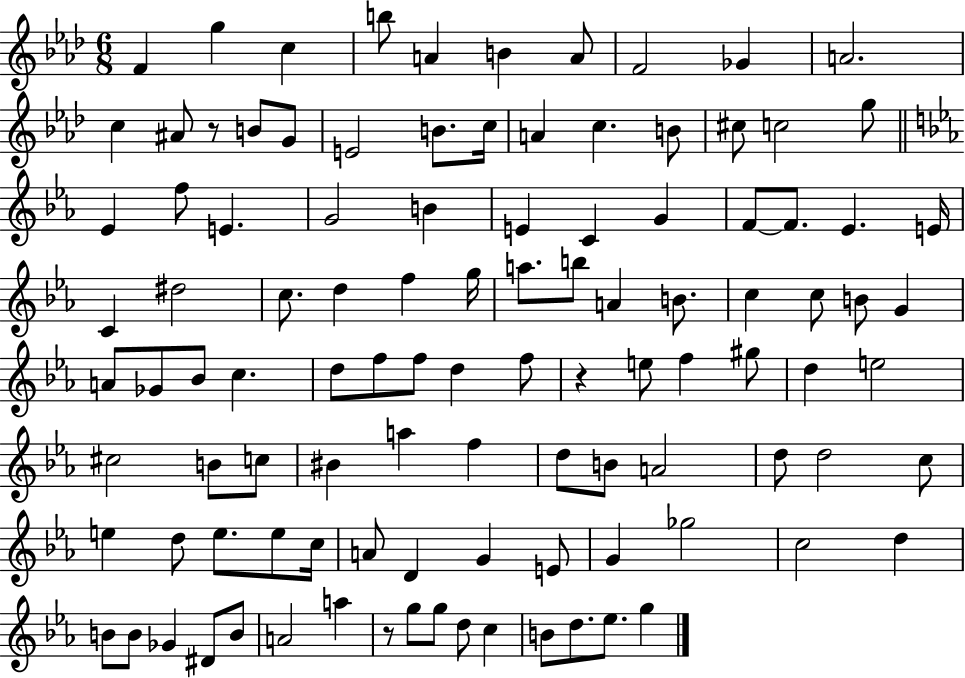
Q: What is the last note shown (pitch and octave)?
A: G5